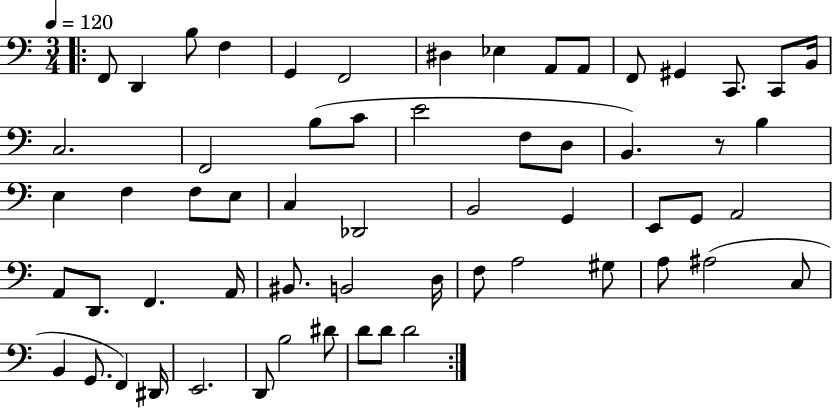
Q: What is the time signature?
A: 3/4